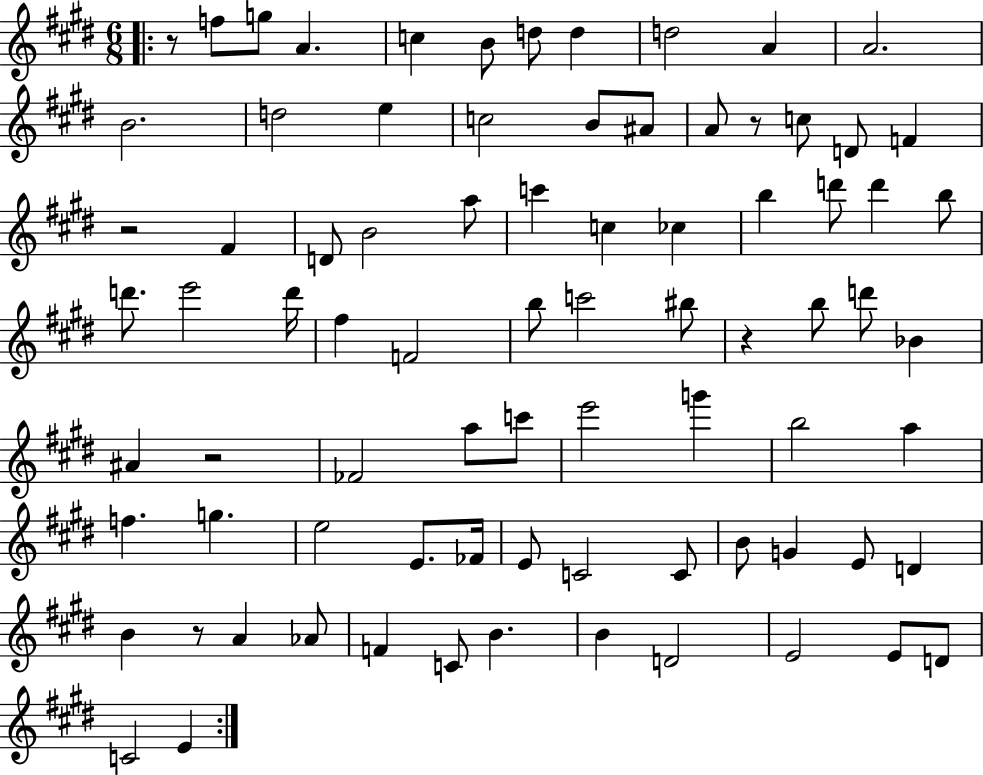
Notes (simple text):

R/e F5/e G5/e A4/q. C5/q B4/e D5/e D5/q D5/h A4/q A4/h. B4/h. D5/h E5/q C5/h B4/e A#4/e A4/e R/e C5/e D4/e F4/q R/h F#4/q D4/e B4/h A5/e C6/q C5/q Cb5/q B5/q D6/e D6/q B5/e D6/e. E6/h D6/s F#5/q F4/h B5/e C6/h B#5/e R/q B5/e D6/e Bb4/q A#4/q R/h Fb4/h A5/e C6/e E6/h G6/q B5/h A5/q F5/q. G5/q. E5/h E4/e. Fb4/s E4/e C4/h C4/e B4/e G4/q E4/e D4/q B4/q R/e A4/q Ab4/e F4/q C4/e B4/q. B4/q D4/h E4/h E4/e D4/e C4/h E4/q